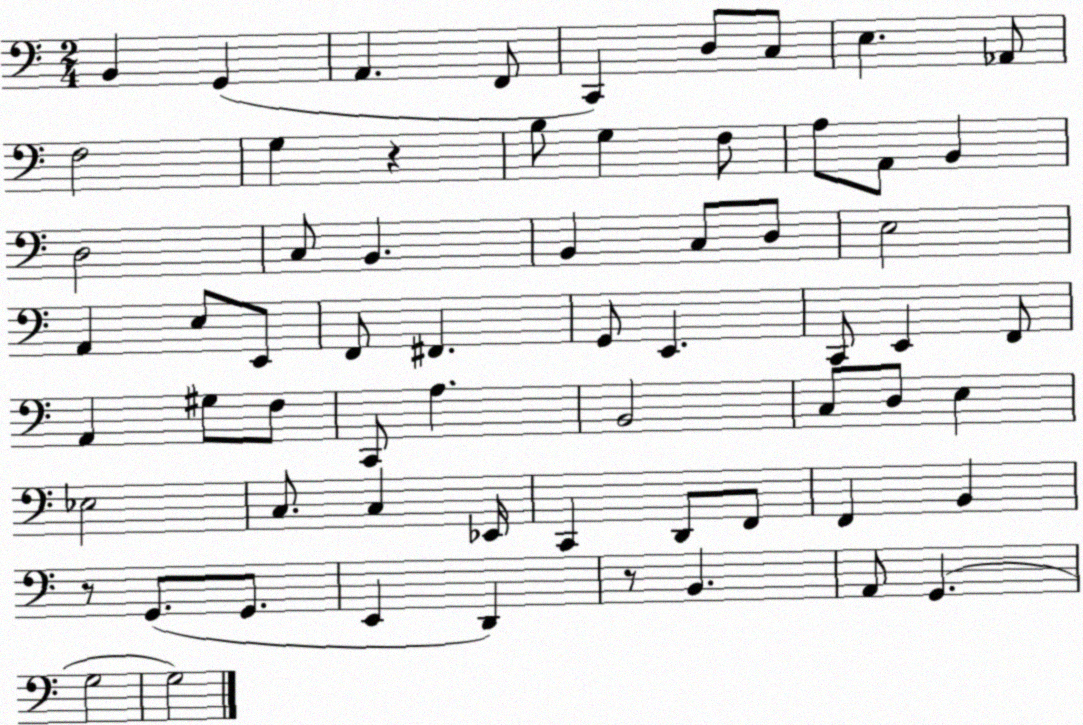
X:1
T:
M:2/4
L:1/8
K:C clef=bass
B,,2 (G,,2 | A,,3 F,, | C,,2) D, C, | E,3 _A,, |
F,4 | G,2 z2 | B, G,2 F, | A, A,, B,,2 |
D,4 | C, B,,3 | B,,2 C, D, | E,4 |
A,,2 E, E,, | F,, ^F,,3 | G,, E,,3 | C,, E,,2 F,, |
A,,2 ^G, F, | C,, A,3 | B,,4 | C, D, E,2 |
_E,4 | C,3/2 C,2 _E,,/2 | C,,2 D,, F,, | F,,2 B,,2 |
z (G,,3/2 G,,3/2 | E,,2 D,,2) | z B,,3 | A,, (G,,3 |
G,4 | G,4) |]